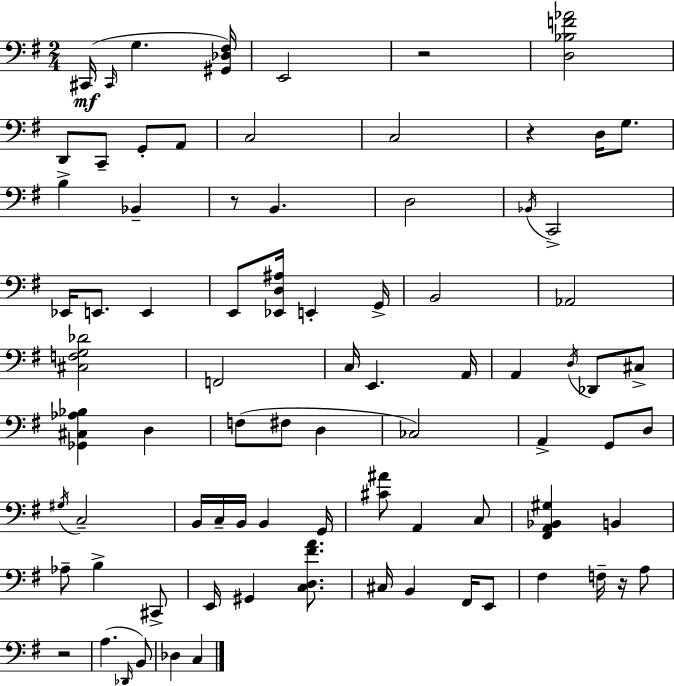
C#2/s {C#2/s} G3/q. [G#2,Db3,F#3]/s E2/h R/h [D3,Bb3,F4,Ab4]/h D2/e C2/e G2/e A2/e C3/h C3/h R/q D3/s G3/e. B3/q Bb2/q R/e B2/q. D3/h {Bb2/s} C2/h Eb2/s E2/e. E2/q E2/e [Eb2,D3,A#3]/s E2/q G2/s B2/h Ab2/h [C#3,F3,G3,Db4]/h F2/h C3/s E2/q. A2/s A2/q {D3/s} Db2/e C#3/e [Gb2,C#3,Ab3,Bb3]/q D3/q F3/e F#3/e D3/q Cb3/h A2/q G2/e D3/e {G#3/s} C3/h B2/s C3/s B2/s B2/q G2/s [C#4,A#4]/e A2/q C3/e [F#2,A2,Bb2,G#3]/q B2/q Ab3/e B3/q C#2/e E2/s G#2/q [C3,D3,F#4,A4]/e. C#3/s B2/q F#2/s E2/e F#3/q F3/s R/s A3/e R/h A3/q. {Db2/s} B2/e Db3/q C3/q